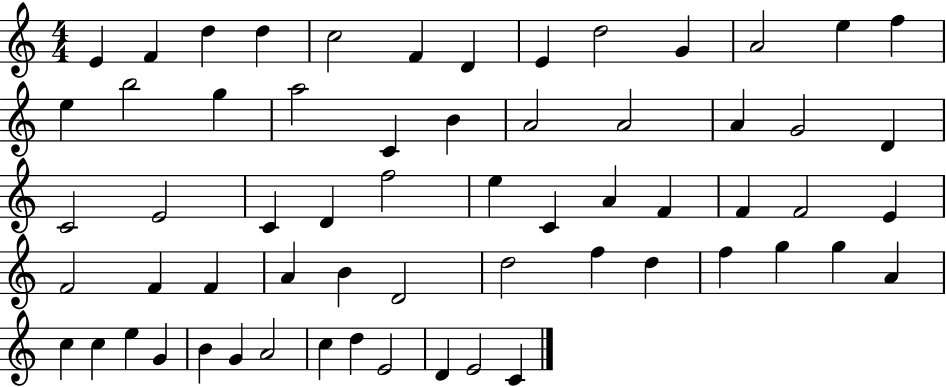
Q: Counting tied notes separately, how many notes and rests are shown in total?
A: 62